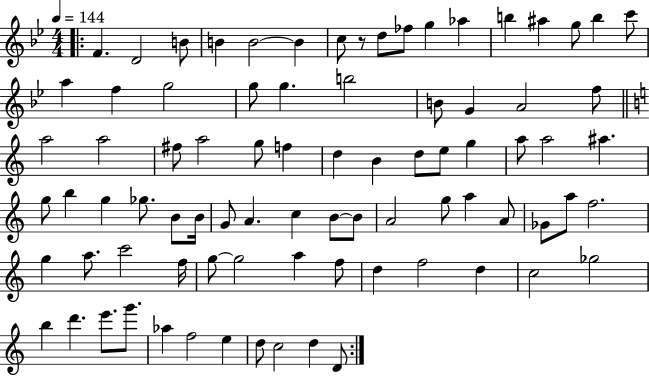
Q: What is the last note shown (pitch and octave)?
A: D4